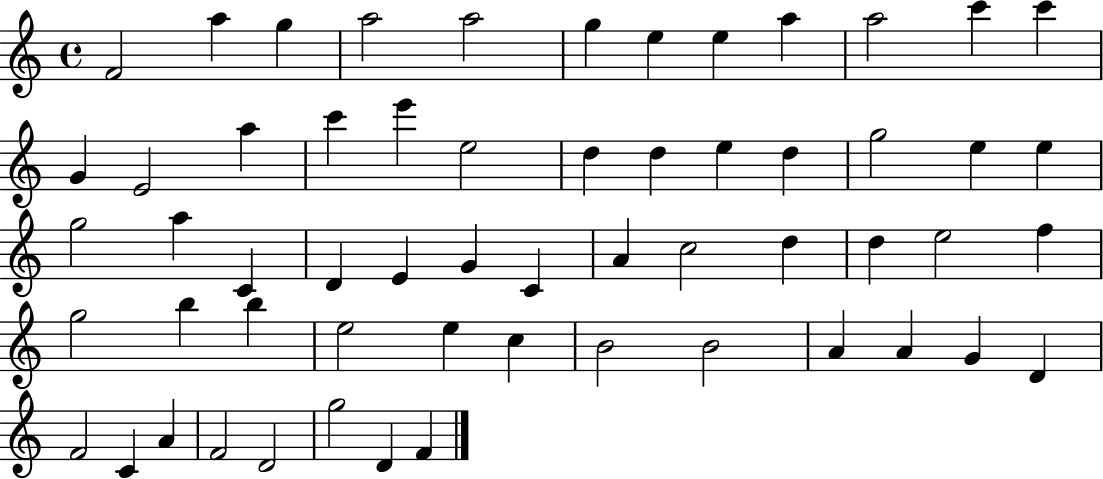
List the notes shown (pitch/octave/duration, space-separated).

F4/h A5/q G5/q A5/h A5/h G5/q E5/q E5/q A5/q A5/h C6/q C6/q G4/q E4/h A5/q C6/q E6/q E5/h D5/q D5/q E5/q D5/q G5/h E5/q E5/q G5/h A5/q C4/q D4/q E4/q G4/q C4/q A4/q C5/h D5/q D5/q E5/h F5/q G5/h B5/q B5/q E5/h E5/q C5/q B4/h B4/h A4/q A4/q G4/q D4/q F4/h C4/q A4/q F4/h D4/h G5/h D4/q F4/q